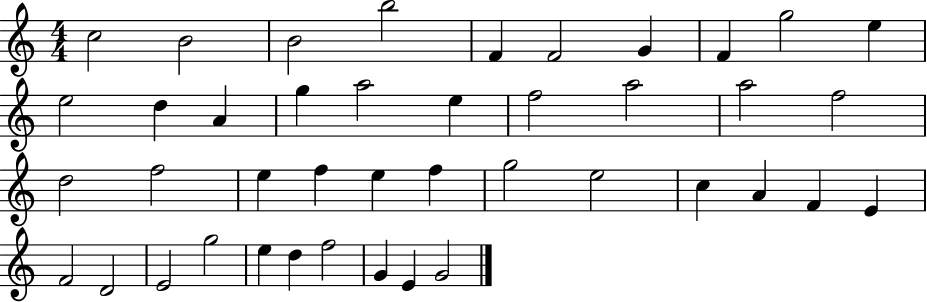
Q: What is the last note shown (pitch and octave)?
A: G4